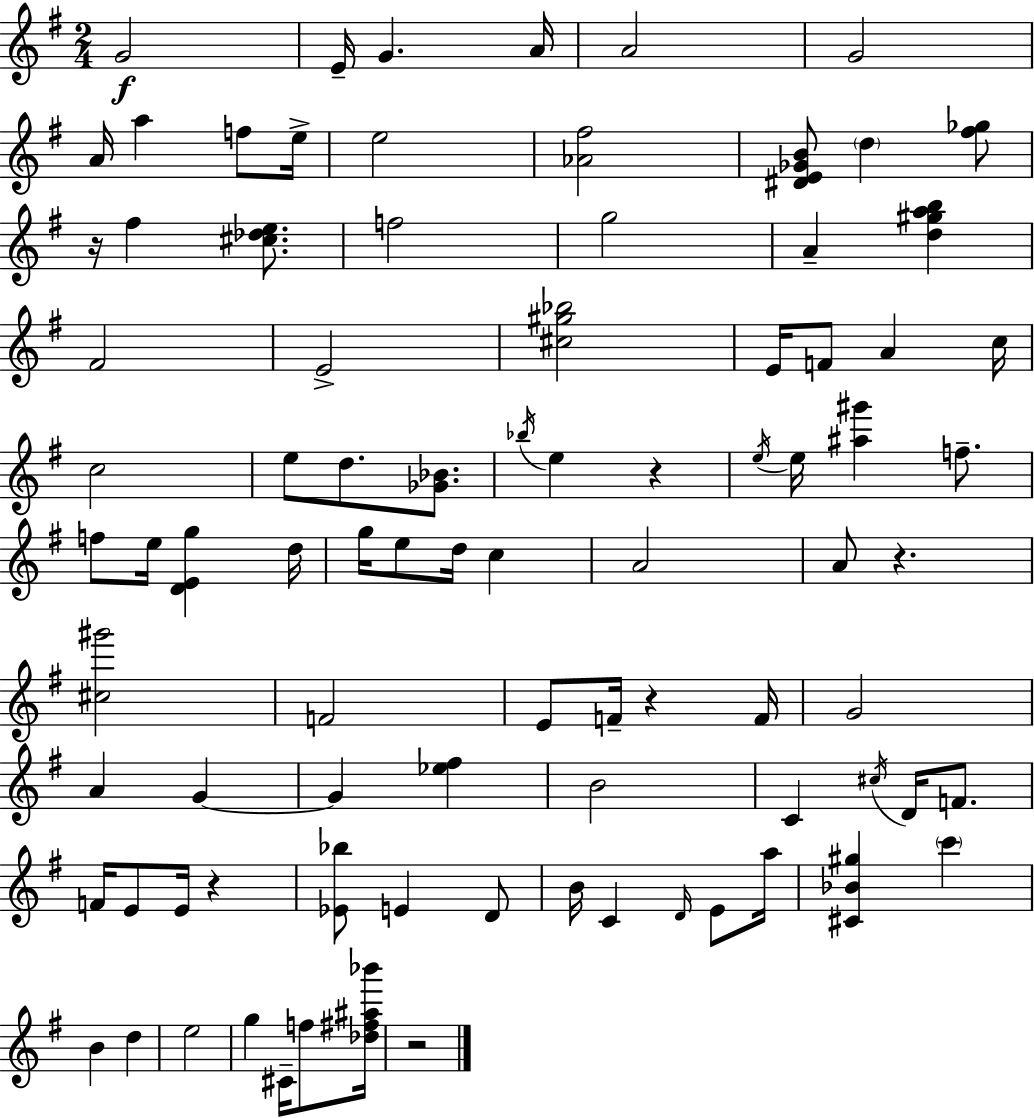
G4/h E4/s G4/q. A4/s A4/h G4/h A4/s A5/q F5/e E5/s E5/h [Ab4,F#5]/h [D#4,E4,Gb4,B4]/e D5/q [F#5,Gb5]/e R/s F#5/q [C#5,Db5,E5]/e. F5/h G5/h A4/q [D5,G#5,A5,B5]/q F#4/h E4/h [C#5,G#5,Bb5]/h E4/s F4/e A4/q C5/s C5/h E5/e D5/e. [Gb4,Bb4]/e. {Bb5/s} E5/q R/q {E5/s} E5/s [A#5,G#6]/q F5/e. F5/e E5/s [D4,E4,G5]/q D5/s G5/s E5/e D5/s C5/q A4/h A4/e R/q. [C#5,G#6]/h F4/h E4/e F4/s R/q F4/s G4/h A4/q G4/q G4/q [Eb5,F#5]/q B4/h C4/q {C#5/s} D4/s F4/e. F4/s E4/e E4/s R/q [Eb4,Bb5]/e E4/q D4/e B4/s C4/q {D4/s} E4/e A5/s [C#4,Bb4,G#5]/q C6/q B4/q D5/q E5/h G5/q C#4/s F5/e [Db5,F#5,A#5,Bb6]/s R/h